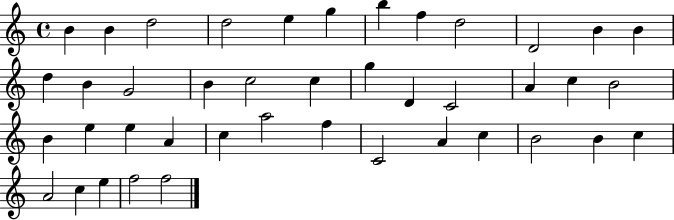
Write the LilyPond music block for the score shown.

{
  \clef treble
  \time 4/4
  \defaultTimeSignature
  \key c \major
  b'4 b'4 d''2 | d''2 e''4 g''4 | b''4 f''4 d''2 | d'2 b'4 b'4 | \break d''4 b'4 g'2 | b'4 c''2 c''4 | g''4 d'4 c'2 | a'4 c''4 b'2 | \break b'4 e''4 e''4 a'4 | c''4 a''2 f''4 | c'2 a'4 c''4 | b'2 b'4 c''4 | \break a'2 c''4 e''4 | f''2 f''2 | \bar "|."
}